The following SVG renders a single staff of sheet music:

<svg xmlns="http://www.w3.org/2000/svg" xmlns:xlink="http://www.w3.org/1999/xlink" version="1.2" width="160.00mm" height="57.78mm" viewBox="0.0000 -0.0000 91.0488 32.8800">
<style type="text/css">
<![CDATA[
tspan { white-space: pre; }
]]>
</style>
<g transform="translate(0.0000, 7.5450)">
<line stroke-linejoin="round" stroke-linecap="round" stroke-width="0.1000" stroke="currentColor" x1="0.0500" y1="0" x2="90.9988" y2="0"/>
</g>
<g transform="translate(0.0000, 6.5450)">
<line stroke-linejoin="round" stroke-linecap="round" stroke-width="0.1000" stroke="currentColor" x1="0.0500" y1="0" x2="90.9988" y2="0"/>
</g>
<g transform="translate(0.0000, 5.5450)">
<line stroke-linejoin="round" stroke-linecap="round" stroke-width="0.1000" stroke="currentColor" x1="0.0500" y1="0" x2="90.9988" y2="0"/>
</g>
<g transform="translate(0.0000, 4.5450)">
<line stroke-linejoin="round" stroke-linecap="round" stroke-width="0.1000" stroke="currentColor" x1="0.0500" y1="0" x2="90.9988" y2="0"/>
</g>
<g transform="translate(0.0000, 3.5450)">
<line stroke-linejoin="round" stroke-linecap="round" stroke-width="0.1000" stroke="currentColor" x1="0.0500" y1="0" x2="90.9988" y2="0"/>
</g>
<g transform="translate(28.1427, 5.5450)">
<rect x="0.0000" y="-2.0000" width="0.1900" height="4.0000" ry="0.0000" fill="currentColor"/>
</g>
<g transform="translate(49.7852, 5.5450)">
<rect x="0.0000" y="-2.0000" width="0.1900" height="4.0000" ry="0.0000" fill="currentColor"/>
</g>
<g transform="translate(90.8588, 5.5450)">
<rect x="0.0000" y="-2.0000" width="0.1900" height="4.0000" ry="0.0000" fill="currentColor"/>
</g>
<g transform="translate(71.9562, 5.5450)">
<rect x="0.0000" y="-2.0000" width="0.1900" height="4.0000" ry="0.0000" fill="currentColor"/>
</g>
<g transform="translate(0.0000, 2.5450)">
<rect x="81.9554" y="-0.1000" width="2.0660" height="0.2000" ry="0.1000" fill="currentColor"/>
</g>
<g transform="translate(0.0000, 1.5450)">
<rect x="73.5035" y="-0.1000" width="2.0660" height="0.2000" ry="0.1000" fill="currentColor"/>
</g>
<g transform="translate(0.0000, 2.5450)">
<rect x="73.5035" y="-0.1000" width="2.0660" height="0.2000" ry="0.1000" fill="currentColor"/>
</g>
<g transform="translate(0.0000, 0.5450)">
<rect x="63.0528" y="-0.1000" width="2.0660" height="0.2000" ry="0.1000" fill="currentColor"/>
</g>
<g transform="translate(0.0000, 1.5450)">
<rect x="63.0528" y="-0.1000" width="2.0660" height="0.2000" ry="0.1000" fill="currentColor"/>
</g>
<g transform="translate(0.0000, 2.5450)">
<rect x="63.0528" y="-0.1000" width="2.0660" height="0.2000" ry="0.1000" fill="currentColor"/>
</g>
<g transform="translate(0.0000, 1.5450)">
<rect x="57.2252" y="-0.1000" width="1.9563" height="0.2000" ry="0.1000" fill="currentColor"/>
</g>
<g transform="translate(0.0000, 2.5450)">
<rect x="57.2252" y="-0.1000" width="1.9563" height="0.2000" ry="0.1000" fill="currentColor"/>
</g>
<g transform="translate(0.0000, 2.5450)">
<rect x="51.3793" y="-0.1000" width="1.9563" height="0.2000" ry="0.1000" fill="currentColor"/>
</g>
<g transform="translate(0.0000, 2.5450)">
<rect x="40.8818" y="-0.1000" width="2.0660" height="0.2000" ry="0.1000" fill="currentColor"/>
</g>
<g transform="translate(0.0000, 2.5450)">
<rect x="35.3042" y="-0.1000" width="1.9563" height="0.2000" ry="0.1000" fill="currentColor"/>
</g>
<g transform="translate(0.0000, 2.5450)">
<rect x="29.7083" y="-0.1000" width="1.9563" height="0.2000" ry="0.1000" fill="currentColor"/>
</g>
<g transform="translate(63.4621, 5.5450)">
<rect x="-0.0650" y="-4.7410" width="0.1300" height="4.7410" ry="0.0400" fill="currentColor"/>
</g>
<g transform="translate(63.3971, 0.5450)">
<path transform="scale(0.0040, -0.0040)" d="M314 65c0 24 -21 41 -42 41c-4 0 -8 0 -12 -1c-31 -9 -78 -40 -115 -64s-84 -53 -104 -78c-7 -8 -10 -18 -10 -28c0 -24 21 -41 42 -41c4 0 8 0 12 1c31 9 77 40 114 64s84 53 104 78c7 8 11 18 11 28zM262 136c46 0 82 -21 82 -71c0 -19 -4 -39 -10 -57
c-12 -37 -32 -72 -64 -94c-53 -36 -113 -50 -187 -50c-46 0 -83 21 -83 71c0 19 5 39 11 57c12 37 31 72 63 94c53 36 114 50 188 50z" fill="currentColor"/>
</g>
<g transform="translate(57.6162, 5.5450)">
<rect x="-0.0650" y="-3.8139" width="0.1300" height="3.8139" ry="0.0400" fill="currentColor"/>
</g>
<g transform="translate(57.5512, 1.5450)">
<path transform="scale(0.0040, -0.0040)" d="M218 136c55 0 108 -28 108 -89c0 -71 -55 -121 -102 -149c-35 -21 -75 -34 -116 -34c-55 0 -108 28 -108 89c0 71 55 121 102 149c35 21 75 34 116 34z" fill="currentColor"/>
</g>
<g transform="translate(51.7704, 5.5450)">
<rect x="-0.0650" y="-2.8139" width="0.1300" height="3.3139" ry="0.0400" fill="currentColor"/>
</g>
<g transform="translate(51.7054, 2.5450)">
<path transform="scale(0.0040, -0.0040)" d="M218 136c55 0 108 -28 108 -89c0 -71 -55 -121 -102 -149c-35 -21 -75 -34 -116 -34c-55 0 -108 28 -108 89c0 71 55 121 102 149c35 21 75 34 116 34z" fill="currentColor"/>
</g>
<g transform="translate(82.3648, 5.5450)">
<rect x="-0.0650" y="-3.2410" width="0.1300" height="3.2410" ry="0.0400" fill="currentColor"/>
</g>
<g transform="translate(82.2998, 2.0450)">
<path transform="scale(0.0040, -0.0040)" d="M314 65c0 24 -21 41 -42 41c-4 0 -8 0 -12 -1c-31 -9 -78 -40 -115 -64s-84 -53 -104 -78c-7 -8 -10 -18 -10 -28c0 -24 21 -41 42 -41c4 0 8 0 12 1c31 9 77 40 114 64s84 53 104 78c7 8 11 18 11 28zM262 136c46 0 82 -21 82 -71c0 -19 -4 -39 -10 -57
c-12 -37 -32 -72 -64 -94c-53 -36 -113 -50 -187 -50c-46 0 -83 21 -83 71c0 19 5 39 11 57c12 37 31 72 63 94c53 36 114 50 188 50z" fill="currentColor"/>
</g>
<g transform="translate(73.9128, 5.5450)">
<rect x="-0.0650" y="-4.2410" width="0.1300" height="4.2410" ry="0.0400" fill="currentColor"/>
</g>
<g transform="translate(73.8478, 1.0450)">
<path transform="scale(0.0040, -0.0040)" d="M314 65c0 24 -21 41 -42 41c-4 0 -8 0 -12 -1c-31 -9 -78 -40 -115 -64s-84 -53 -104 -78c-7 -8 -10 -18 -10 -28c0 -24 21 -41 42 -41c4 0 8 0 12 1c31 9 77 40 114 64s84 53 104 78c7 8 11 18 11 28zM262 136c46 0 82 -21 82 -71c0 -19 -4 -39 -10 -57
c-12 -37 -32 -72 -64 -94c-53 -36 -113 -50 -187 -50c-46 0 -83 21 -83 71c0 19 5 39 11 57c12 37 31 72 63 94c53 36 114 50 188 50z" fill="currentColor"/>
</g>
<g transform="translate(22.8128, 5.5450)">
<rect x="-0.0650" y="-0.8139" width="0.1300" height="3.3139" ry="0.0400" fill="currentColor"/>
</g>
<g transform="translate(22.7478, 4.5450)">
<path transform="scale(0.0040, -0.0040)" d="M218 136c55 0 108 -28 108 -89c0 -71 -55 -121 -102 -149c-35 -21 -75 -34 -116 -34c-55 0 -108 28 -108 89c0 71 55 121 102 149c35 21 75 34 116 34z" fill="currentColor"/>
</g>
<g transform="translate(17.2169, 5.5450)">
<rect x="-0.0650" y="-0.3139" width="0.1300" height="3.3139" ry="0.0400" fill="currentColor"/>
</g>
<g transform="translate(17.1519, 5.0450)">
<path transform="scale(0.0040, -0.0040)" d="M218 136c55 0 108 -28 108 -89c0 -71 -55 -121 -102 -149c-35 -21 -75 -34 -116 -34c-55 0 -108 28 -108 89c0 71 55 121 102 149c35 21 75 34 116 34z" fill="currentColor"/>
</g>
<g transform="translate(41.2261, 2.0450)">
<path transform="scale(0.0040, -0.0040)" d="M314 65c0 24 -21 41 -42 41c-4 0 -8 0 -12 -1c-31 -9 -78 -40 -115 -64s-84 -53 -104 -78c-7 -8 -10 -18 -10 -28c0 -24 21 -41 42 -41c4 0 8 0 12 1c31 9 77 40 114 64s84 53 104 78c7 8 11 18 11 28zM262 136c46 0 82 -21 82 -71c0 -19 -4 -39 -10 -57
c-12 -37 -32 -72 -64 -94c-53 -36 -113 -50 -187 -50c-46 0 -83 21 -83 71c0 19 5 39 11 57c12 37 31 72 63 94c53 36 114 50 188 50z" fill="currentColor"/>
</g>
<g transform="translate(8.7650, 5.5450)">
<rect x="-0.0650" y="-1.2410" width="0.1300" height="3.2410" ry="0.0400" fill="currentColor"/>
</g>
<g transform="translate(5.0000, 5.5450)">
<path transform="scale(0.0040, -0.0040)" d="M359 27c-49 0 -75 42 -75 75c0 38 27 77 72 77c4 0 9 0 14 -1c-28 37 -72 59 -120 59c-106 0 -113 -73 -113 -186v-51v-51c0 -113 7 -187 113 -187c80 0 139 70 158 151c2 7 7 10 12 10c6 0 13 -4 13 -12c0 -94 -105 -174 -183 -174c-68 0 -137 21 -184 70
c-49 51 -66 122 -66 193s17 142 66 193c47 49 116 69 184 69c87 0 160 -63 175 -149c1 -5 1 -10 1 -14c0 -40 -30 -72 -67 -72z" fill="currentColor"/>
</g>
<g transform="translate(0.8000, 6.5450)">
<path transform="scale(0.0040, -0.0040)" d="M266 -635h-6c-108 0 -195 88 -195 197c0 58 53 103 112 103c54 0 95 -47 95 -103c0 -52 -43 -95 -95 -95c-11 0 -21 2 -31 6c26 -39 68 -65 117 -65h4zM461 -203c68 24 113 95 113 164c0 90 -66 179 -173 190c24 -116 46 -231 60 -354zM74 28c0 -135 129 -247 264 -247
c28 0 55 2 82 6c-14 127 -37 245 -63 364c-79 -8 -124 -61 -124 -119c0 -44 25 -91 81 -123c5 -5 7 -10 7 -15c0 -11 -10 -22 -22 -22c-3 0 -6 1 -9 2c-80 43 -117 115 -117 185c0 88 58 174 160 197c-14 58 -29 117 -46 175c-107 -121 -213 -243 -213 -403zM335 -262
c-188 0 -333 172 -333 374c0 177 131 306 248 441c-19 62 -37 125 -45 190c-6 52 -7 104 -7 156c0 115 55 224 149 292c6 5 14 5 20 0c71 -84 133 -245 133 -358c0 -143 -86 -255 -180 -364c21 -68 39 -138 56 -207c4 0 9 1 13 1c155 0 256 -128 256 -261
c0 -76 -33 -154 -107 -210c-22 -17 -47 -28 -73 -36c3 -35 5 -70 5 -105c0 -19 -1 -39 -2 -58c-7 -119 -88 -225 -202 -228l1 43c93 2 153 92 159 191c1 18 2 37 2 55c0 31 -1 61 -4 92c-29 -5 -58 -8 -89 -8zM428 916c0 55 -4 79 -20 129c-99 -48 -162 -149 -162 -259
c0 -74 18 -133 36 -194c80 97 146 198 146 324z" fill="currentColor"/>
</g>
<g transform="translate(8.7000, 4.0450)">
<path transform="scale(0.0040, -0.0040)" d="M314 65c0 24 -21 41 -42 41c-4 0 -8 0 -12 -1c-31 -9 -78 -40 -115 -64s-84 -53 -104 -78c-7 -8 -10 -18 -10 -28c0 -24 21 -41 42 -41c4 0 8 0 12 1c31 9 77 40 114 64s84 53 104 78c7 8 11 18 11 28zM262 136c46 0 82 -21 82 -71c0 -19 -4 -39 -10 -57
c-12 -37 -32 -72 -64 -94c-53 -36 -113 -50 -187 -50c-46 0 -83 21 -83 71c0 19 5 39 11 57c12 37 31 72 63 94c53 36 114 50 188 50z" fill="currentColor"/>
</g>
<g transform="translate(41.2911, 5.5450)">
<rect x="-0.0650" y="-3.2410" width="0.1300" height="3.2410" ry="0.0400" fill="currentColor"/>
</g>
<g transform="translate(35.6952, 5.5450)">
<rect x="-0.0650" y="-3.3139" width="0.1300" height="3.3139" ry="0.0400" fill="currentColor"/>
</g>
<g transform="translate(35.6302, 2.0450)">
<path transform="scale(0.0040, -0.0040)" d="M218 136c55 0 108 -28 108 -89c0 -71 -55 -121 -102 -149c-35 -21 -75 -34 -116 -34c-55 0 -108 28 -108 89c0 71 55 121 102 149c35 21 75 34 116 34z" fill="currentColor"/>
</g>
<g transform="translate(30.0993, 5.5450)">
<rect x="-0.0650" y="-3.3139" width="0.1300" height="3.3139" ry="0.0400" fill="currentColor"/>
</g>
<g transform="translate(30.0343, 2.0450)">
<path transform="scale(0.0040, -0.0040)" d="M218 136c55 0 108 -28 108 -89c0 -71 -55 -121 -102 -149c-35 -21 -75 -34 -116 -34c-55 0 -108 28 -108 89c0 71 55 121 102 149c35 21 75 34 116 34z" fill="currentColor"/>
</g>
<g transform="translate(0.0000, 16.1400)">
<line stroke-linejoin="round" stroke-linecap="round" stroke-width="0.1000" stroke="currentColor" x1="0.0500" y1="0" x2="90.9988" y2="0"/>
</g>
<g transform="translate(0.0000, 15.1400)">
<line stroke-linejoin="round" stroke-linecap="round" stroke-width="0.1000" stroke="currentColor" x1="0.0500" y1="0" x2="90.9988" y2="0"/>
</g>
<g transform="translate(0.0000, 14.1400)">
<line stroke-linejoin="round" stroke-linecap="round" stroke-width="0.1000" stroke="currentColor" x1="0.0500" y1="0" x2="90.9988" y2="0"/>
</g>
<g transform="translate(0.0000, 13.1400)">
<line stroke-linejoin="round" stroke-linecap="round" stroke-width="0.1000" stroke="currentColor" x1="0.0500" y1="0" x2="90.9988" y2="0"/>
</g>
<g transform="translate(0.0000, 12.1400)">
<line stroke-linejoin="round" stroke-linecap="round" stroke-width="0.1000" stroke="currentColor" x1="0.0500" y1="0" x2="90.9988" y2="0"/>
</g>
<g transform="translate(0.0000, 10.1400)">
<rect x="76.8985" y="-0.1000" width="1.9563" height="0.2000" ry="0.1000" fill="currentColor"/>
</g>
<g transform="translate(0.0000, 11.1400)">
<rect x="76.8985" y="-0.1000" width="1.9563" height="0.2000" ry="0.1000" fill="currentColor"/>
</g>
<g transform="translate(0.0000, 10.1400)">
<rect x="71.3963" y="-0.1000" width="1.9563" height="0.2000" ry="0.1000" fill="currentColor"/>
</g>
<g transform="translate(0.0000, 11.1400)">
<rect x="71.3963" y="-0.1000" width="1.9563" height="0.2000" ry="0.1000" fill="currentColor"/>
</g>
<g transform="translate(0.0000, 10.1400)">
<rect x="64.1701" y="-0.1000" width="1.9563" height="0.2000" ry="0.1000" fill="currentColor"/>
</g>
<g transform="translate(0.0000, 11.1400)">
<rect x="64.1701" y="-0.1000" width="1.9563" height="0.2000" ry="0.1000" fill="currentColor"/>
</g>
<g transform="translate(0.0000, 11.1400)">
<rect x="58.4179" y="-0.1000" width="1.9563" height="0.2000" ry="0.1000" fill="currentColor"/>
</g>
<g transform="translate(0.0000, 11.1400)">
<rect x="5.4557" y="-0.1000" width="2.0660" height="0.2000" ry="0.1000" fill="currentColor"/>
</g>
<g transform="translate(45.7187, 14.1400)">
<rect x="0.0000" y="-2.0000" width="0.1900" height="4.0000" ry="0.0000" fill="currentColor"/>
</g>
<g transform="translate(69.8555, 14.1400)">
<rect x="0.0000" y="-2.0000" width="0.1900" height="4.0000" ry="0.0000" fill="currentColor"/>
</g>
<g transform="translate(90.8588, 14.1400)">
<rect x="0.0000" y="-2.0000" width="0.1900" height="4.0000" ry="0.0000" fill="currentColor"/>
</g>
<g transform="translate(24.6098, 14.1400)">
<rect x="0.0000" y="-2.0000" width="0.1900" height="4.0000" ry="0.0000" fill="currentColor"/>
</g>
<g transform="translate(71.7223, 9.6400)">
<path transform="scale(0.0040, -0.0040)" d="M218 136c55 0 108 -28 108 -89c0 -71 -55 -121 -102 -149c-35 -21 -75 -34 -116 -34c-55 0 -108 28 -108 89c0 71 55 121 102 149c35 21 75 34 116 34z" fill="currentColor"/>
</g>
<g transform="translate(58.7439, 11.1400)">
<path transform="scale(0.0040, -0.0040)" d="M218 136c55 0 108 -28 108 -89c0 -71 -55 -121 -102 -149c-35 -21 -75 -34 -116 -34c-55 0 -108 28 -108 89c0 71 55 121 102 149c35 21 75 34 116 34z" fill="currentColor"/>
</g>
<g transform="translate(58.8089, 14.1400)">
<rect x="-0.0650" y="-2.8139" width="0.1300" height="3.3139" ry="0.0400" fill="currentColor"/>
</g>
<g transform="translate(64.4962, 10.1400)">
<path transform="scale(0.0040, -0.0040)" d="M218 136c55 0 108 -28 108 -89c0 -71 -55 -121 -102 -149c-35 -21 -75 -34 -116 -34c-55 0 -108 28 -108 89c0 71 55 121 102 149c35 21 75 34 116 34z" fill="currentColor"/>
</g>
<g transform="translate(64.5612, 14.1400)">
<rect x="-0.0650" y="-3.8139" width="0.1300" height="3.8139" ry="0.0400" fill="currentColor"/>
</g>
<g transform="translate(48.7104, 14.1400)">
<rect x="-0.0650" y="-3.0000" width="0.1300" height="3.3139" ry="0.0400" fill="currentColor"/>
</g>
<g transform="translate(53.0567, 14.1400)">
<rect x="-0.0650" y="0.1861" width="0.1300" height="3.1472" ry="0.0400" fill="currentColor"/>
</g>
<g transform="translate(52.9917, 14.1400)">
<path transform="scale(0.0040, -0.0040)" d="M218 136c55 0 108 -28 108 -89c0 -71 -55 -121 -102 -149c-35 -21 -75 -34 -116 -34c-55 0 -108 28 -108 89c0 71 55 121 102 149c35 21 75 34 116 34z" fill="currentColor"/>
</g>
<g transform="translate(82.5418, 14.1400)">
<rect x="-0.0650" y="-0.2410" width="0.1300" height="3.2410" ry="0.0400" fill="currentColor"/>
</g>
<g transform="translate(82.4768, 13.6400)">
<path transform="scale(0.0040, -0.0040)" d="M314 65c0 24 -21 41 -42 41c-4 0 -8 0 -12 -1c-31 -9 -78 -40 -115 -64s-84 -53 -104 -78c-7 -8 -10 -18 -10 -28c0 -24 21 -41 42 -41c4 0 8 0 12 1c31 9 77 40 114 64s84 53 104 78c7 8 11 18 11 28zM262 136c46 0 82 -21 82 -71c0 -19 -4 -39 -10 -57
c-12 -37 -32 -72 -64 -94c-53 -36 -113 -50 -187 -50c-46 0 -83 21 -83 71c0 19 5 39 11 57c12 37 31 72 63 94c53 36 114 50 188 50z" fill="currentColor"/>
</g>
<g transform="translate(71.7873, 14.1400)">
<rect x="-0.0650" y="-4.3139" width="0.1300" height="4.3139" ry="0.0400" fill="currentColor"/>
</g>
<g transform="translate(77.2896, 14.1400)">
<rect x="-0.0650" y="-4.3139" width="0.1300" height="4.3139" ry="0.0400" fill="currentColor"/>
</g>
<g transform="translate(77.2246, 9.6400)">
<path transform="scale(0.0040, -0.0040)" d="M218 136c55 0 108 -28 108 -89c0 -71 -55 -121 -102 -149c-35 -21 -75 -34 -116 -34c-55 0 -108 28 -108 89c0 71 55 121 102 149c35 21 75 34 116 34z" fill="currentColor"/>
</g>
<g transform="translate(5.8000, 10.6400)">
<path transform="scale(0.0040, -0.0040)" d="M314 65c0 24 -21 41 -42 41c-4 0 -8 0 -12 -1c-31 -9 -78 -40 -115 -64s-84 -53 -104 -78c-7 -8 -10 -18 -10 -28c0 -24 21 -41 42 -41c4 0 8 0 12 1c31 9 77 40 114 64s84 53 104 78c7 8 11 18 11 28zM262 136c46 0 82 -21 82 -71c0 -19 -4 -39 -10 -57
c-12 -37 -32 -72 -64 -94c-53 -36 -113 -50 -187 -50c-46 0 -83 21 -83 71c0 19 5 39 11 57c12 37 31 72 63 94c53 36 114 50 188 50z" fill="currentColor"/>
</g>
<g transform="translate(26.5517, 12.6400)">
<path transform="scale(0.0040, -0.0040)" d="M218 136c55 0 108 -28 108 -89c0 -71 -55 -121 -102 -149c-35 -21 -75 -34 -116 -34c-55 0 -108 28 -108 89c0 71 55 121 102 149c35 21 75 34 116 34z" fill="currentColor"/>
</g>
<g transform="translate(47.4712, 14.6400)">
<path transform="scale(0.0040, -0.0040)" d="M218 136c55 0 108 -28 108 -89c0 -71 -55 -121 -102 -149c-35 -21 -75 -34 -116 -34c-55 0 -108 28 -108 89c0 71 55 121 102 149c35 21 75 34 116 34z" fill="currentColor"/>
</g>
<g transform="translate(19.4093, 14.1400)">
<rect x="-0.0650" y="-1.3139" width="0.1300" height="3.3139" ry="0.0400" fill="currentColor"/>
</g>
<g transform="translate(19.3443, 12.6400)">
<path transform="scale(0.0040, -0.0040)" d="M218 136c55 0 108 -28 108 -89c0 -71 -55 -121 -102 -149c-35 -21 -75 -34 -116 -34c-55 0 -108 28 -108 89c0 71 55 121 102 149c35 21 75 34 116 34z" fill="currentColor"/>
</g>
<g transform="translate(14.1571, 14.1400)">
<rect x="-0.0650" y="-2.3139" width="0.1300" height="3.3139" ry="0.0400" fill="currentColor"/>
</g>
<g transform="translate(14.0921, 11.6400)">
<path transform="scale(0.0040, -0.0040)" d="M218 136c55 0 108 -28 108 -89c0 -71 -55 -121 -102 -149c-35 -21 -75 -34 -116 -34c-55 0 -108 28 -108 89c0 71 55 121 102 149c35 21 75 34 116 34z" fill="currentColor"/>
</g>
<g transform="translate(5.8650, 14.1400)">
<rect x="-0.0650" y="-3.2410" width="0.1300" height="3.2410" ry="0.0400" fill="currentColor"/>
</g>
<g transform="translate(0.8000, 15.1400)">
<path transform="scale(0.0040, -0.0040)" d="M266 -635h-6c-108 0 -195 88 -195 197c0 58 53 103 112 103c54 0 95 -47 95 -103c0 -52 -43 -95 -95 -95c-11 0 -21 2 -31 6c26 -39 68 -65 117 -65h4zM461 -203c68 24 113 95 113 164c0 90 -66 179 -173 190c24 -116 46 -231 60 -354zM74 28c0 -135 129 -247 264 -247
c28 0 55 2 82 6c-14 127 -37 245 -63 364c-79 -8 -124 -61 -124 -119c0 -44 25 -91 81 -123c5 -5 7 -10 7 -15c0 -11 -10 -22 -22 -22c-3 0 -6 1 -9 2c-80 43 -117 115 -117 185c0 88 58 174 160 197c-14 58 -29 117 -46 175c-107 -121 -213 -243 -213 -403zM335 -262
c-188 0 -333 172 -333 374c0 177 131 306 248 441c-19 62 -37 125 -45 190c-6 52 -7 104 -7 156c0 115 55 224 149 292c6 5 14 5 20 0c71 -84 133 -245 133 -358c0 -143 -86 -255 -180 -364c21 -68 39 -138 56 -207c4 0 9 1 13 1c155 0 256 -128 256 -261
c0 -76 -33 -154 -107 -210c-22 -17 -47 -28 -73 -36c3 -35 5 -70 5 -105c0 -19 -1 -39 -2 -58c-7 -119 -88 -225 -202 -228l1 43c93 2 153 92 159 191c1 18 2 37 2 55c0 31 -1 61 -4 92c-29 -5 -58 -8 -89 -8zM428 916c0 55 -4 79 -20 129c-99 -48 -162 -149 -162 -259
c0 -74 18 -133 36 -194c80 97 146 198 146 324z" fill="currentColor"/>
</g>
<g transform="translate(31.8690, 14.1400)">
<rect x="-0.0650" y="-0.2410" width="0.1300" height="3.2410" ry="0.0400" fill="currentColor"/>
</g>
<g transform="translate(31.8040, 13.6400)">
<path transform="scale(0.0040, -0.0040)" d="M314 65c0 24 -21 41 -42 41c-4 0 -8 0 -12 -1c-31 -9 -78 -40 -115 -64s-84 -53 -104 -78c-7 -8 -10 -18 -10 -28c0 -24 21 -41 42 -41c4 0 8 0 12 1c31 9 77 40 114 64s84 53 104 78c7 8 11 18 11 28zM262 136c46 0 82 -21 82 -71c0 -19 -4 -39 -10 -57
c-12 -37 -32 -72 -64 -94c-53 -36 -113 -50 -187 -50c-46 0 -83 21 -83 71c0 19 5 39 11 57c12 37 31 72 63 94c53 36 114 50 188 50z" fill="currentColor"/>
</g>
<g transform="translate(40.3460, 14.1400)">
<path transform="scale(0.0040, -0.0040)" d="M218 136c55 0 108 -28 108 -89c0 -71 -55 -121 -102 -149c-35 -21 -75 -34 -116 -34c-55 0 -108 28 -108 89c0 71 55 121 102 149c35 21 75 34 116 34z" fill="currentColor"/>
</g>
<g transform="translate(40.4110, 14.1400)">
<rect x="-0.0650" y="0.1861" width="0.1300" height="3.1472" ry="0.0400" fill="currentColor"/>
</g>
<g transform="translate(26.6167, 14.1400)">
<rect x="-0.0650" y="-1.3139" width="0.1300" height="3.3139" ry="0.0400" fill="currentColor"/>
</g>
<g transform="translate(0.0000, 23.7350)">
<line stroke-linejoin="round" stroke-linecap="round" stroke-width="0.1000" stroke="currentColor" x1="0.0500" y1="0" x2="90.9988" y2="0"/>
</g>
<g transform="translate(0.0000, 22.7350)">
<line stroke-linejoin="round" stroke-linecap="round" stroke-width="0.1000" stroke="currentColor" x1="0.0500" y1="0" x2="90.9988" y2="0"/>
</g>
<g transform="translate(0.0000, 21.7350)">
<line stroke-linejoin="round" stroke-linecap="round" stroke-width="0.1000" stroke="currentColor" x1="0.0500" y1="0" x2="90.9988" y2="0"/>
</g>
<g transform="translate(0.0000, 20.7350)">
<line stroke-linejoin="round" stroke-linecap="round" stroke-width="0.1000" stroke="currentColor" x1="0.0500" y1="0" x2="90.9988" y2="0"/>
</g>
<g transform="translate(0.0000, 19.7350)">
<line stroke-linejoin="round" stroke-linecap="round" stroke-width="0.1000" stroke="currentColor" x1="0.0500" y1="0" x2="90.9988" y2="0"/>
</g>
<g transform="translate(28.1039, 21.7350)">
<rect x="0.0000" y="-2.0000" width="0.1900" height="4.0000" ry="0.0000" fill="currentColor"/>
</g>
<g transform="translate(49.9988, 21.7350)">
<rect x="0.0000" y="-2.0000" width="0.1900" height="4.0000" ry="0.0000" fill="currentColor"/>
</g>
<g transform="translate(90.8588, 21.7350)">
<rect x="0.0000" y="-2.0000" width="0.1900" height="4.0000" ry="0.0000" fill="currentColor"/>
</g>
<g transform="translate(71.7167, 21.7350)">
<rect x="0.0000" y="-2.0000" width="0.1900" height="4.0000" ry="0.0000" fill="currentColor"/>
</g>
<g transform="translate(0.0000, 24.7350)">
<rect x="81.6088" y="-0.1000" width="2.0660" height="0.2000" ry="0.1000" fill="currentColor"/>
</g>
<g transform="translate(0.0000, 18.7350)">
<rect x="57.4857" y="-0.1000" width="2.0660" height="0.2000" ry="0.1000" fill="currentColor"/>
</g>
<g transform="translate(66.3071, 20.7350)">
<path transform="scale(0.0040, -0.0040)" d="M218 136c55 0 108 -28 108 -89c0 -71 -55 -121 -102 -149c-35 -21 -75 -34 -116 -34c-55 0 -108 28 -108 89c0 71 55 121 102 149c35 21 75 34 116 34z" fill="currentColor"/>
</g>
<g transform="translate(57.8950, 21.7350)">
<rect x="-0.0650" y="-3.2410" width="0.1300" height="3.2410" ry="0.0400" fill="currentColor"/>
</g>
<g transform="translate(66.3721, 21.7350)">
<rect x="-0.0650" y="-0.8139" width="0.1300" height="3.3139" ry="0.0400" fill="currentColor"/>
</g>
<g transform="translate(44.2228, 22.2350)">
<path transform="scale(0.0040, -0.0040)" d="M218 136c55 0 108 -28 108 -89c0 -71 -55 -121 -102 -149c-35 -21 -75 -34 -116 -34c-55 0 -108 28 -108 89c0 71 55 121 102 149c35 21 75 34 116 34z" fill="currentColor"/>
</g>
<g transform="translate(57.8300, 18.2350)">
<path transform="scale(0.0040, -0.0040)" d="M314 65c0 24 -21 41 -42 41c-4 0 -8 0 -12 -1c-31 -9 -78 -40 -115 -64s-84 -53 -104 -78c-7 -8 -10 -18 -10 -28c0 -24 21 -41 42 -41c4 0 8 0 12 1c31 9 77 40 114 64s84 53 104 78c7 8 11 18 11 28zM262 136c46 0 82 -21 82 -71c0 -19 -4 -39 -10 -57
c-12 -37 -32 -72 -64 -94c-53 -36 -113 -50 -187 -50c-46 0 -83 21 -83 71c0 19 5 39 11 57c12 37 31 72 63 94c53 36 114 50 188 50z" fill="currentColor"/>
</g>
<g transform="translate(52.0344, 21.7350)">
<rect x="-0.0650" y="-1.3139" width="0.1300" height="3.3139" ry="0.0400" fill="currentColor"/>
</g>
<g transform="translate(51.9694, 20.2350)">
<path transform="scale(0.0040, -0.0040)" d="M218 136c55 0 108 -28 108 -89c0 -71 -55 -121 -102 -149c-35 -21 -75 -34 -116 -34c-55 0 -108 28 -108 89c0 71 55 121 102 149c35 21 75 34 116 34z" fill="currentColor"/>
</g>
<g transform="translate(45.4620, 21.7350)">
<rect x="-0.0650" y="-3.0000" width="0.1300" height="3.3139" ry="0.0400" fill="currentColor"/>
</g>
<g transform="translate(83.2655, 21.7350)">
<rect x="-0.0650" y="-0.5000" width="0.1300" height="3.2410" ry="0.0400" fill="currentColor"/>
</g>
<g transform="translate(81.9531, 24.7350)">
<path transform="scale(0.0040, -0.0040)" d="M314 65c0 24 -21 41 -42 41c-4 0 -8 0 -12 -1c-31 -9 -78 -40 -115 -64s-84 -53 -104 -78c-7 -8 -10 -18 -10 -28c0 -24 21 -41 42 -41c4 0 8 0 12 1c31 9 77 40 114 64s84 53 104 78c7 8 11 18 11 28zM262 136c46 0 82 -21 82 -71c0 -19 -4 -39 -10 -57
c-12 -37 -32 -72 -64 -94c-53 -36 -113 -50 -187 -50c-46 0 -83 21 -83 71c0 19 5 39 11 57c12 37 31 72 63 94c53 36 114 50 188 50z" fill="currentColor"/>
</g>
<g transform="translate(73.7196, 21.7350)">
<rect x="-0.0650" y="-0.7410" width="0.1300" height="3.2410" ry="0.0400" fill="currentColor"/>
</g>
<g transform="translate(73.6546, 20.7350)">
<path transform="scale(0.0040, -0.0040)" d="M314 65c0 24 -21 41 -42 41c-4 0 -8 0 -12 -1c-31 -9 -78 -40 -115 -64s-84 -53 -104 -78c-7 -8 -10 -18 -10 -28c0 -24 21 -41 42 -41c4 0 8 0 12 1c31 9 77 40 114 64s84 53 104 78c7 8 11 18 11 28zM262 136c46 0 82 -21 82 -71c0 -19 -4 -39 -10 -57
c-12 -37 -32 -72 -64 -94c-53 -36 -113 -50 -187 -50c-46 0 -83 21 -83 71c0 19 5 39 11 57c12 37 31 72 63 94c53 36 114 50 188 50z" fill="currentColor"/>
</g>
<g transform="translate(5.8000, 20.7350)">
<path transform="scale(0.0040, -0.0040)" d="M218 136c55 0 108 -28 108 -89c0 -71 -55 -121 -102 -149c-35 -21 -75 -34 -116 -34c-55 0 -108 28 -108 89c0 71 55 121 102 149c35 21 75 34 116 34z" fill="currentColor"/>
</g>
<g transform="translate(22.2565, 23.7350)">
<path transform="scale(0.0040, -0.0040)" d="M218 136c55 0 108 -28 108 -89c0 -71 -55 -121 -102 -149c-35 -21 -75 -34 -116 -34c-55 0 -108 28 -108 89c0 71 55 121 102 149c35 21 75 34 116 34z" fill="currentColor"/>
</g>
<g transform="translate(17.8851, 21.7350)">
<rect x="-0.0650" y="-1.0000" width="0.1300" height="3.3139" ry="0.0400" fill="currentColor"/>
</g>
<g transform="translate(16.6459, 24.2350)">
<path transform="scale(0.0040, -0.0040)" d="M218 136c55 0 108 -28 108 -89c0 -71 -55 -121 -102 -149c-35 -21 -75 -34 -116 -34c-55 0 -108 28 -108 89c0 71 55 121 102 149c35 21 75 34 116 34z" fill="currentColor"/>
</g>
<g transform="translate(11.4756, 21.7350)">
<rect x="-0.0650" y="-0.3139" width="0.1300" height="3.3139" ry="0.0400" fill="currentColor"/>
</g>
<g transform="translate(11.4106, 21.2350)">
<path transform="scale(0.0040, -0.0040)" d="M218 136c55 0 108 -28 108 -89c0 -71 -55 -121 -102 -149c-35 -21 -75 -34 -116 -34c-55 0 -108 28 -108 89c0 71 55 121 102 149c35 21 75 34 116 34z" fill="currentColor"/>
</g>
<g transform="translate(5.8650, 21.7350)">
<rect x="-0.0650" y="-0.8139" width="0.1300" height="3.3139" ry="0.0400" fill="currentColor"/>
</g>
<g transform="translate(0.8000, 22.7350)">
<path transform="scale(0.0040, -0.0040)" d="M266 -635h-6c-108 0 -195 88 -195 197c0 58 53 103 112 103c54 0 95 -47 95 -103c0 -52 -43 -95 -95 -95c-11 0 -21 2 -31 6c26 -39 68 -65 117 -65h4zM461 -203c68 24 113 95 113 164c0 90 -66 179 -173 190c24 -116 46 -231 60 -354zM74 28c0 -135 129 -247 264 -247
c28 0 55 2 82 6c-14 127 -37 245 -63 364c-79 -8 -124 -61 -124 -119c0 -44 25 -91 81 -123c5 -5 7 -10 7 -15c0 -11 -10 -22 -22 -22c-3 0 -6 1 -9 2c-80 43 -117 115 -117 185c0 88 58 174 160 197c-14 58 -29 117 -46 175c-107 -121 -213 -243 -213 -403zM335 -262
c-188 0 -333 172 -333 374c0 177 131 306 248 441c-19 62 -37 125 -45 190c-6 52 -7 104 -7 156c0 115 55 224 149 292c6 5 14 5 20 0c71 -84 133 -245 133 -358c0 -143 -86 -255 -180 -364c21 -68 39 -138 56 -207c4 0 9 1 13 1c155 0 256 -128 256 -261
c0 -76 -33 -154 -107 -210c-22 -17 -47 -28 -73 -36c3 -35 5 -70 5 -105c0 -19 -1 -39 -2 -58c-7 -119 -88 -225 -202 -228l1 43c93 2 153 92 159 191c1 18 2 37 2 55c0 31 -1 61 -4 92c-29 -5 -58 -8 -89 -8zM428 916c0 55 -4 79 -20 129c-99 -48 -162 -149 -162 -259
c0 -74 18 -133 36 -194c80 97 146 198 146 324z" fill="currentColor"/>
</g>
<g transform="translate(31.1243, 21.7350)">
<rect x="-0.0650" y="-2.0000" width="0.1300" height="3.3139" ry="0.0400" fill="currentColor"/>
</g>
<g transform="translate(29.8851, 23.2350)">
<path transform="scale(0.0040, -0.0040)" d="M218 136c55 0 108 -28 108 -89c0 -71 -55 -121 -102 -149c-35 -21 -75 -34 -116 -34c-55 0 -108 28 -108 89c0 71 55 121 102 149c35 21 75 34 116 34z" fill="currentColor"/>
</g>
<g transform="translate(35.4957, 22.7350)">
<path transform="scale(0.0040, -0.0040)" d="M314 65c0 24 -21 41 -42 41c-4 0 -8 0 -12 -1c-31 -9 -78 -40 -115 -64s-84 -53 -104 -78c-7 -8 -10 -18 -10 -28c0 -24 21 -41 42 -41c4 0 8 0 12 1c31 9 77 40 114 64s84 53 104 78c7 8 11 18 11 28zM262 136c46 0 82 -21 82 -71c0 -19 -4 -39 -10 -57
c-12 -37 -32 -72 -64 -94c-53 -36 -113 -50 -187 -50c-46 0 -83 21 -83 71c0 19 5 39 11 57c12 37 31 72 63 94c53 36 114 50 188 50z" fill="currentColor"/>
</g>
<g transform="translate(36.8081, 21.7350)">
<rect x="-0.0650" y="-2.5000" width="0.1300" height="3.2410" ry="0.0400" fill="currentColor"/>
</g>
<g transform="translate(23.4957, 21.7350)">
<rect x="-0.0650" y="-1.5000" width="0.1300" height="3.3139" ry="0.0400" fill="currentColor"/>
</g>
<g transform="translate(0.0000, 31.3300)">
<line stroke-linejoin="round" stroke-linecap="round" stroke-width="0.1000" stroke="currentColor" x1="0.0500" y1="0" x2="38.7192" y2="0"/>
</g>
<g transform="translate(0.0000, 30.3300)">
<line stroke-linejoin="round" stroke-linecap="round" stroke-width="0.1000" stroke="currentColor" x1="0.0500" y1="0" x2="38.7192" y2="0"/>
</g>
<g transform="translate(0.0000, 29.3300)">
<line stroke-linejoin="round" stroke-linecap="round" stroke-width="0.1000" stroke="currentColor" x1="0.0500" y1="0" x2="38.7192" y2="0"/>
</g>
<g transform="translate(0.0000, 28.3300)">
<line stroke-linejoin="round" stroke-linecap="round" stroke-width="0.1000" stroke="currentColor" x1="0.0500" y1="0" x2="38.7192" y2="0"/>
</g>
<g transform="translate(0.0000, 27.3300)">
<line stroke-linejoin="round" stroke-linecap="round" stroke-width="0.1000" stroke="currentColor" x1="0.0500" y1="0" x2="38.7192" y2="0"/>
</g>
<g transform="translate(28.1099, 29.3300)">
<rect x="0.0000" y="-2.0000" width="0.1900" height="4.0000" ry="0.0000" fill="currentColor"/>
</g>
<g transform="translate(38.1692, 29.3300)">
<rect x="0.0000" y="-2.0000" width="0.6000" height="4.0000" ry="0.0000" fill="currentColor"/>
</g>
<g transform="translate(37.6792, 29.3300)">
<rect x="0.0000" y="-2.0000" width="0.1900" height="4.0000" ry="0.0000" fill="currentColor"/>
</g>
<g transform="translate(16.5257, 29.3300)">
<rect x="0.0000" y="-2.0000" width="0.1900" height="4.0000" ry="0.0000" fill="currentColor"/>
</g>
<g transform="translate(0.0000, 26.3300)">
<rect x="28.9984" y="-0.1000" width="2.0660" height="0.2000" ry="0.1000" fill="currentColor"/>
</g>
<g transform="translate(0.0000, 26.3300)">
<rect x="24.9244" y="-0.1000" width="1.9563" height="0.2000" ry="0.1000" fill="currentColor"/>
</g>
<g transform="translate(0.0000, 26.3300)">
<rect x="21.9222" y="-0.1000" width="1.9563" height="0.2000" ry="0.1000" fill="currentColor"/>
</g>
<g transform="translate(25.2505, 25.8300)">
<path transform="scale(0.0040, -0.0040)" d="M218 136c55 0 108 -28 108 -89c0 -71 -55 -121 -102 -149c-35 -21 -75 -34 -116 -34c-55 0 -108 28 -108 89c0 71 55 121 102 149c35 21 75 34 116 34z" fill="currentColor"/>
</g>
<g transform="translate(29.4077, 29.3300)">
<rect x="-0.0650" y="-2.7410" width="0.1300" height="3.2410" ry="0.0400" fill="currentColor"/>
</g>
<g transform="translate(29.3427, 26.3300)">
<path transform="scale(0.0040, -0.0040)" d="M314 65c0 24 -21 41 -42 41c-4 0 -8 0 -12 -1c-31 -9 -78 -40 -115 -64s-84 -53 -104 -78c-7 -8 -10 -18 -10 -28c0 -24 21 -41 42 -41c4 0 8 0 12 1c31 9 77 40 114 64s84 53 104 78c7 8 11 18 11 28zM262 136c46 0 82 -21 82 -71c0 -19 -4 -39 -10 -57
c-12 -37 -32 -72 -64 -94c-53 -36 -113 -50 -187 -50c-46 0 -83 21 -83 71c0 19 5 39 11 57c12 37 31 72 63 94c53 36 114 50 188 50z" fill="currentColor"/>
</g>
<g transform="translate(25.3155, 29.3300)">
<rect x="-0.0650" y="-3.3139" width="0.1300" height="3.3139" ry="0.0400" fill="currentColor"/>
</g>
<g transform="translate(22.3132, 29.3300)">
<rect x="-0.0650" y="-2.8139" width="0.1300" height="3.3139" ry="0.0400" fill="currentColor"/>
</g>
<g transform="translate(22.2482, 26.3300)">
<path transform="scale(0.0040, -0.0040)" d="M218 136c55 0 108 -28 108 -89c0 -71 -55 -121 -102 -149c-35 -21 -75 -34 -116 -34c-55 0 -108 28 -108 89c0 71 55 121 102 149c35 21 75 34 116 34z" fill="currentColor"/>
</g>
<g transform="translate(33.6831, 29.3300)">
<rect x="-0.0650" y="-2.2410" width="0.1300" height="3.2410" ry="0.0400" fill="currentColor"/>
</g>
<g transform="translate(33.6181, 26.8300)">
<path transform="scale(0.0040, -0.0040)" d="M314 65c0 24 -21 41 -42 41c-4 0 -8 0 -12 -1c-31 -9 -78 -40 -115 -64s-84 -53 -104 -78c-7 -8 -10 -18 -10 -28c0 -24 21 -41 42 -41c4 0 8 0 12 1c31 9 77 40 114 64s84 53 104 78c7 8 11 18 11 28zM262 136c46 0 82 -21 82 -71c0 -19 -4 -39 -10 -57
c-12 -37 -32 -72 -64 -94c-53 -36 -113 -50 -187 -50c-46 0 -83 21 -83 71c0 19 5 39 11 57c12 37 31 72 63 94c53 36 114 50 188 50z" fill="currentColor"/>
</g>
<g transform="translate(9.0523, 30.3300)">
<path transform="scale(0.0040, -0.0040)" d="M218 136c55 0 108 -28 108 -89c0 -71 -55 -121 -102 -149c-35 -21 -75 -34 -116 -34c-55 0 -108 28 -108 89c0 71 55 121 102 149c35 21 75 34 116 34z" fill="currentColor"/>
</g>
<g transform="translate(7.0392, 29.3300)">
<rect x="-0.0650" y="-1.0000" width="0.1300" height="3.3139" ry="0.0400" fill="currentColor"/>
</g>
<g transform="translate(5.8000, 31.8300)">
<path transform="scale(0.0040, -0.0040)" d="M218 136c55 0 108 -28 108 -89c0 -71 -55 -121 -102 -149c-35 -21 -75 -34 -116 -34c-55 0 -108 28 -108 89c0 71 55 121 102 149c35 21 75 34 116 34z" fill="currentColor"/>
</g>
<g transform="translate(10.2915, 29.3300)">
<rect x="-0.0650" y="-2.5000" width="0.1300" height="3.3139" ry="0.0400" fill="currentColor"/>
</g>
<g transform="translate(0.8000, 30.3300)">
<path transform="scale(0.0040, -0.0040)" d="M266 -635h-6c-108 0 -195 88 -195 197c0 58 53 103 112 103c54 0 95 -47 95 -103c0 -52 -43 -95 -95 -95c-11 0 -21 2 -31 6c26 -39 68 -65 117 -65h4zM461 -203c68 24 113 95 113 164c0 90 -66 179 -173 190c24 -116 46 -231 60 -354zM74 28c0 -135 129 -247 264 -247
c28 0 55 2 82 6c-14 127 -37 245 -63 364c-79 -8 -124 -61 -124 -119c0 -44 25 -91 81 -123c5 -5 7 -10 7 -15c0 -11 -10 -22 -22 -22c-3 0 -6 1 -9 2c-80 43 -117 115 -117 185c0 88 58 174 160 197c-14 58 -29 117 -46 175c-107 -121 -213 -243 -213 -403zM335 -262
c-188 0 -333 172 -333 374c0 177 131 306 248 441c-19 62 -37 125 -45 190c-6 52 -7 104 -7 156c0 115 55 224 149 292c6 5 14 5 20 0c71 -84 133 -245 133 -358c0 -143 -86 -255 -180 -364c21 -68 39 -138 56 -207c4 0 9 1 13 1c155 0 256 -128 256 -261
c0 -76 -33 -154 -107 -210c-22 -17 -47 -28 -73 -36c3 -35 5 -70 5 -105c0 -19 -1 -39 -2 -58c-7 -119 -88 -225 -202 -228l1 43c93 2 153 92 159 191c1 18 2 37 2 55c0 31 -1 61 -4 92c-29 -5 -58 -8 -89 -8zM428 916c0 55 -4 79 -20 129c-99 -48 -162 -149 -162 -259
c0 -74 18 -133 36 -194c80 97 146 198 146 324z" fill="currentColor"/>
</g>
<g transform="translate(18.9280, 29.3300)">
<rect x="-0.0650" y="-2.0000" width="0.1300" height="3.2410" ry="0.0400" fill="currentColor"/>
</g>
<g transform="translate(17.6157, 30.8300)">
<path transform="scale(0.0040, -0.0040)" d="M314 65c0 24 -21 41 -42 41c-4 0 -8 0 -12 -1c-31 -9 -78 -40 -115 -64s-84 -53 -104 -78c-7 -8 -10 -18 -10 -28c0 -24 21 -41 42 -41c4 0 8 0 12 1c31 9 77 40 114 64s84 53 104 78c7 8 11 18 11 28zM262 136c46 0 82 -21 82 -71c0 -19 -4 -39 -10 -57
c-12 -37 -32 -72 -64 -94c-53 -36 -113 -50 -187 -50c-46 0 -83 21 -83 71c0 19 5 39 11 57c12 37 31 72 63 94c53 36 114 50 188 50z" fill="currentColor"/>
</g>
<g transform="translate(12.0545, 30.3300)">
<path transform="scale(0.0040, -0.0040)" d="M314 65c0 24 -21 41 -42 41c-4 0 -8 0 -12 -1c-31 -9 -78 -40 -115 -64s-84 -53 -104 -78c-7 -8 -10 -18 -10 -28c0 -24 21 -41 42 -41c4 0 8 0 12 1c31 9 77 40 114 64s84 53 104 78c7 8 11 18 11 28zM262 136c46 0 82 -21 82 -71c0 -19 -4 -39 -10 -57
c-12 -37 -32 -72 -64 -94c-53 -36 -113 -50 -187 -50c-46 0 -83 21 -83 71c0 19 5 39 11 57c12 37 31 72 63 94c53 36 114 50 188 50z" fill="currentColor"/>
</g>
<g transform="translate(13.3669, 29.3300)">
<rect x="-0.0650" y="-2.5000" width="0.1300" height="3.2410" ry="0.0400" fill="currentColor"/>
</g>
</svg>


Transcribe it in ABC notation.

X:1
T:
M:C
L:1/8
K:C
e4 c2 d2 | b2 b2 b4 | a2 c'2 e'4 | d'4 b4 |
b4 g2 e2 | e2 c4 B2 | A2 B2 a2 c'2 | d'2 d'2 c4 |
d2 c2 D2 E2 | F2 G4 A2 | e2 b4 d2 | d4 C4 |
D2 G2 G4 | F4 a2 b2 | a4 g4 |]